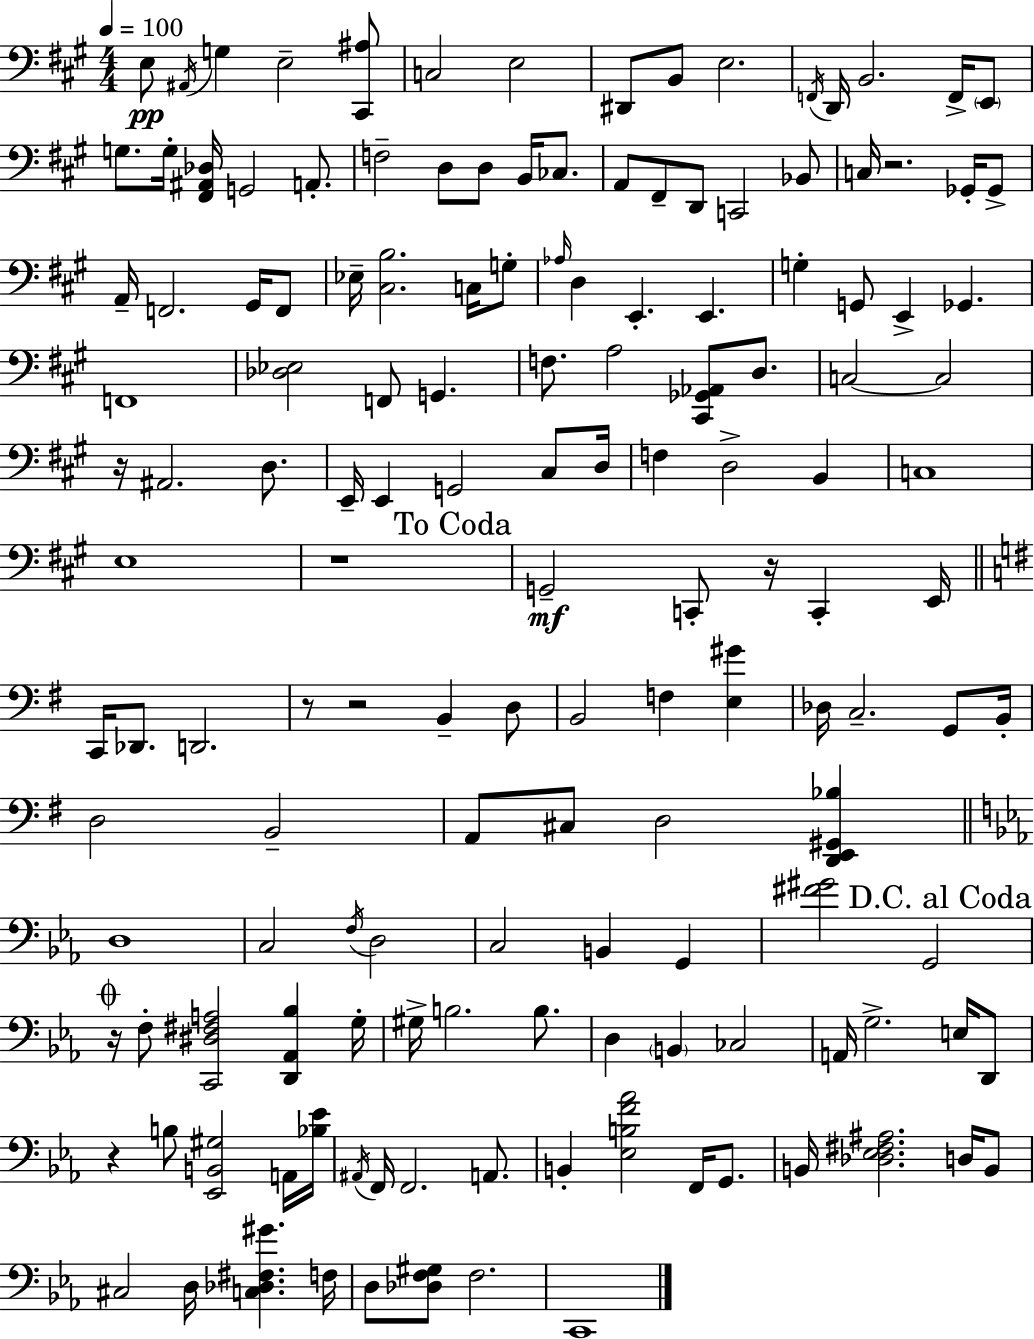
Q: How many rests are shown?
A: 8